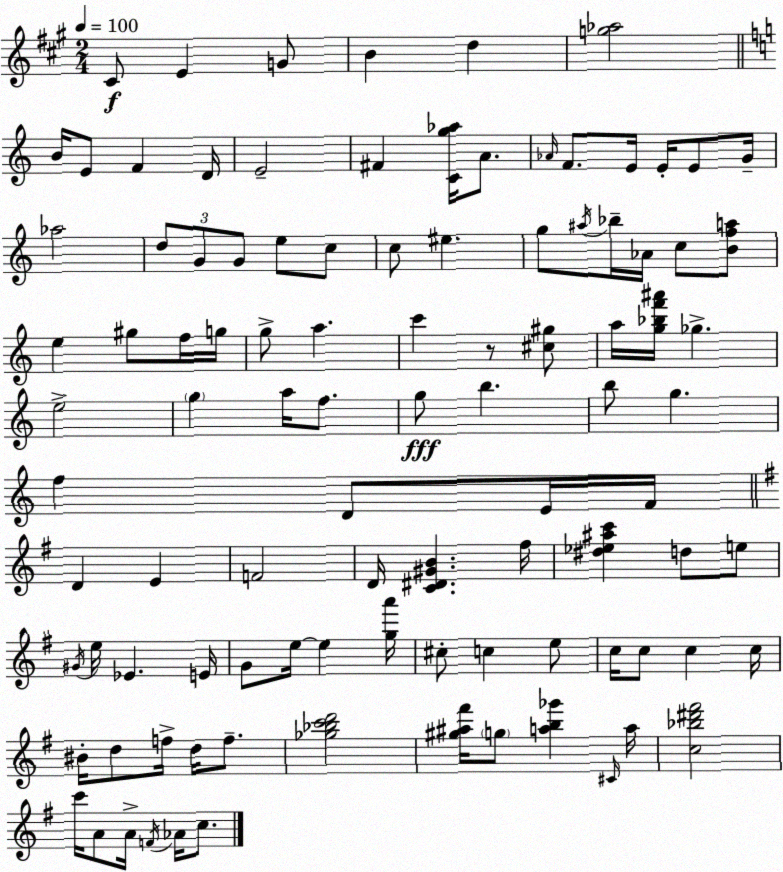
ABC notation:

X:1
T:
M:2/4
L:1/8
Q:1/4=100
K:A
!f!C E2 =G | B2 d2 | [=g_a]4 ||
K:Am
B/2 E F2 D/2 | !tenuto!E4 | ^F2 [Cg_a]/2 =A3/2 | {_A/2} F3/2 E/2 .E/2 E !tenuto!G/2 |
_a4 | (3d G G e c | c ^e3 | g {/^a/2} !tenuto!_b/2 _A/2 c [=Bf=a] |
e2 ^g f/2 =g/2 | !accent!g a3 | c'2 z [^c^g] | a/2 [g_bf'^a']/2 !accent!_g3 |
!accent!e4 | g2 a/2 f3/2 | !fff!g b3 | b g3 |
f2 D E/2 F/2 ||
K:Em
D2 E2 | =F4 | D/2 [C^D^GB]3 f/2 | [^d_e^ac']2 =d =e |
{/^G/2} e/2 _E3 =E/2 | G e/2- e2 [ga']/2 | .^c =c2 e | c/2 c c2 c/2 |
.^B/2 d !accent!=f/2 d/2 !tenuto!=f3/2 | [_g_bc'd']4 | [^g^af']/2 =g [=ab_g']2 {^C/2} =a/2 | [c_b^d'f']4 |
c'/2 A !accent!A/2 {/=F/2} _A/2 c3/2 |]